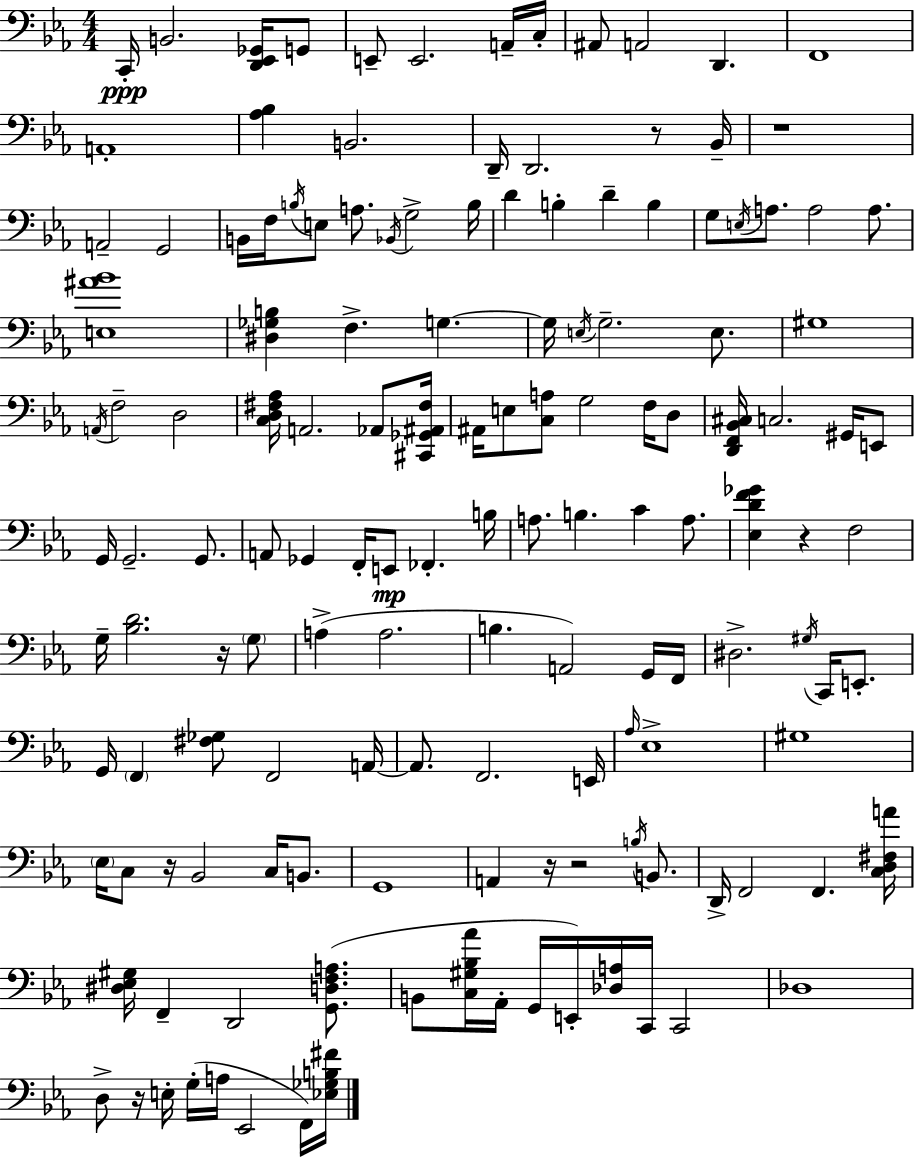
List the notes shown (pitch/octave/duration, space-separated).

C2/s B2/h. [D2,Eb2,Gb2]/s G2/e E2/e E2/h. A2/s C3/s A#2/e A2/h D2/q. F2/w A2/w [Ab3,Bb3]/q B2/h. D2/s D2/h. R/e Bb2/s R/w A2/h G2/h B2/s F3/s {B3/s} E3/e A3/e. {Bb2/s} G3/h B3/s D4/q B3/q D4/q B3/q G3/e {E3/s} A3/e. A3/h A3/e. [E3,A#4,Bb4]/w [D#3,Gb3,B3]/q F3/q. G3/q. G3/s {E3/s} G3/h. E3/e. G#3/w {A2/s} F3/h D3/h [C3,D3,F#3,Ab3]/s A2/h. Ab2/e [C#2,Gb2,A#2,F#3]/s A#2/s E3/e [C3,A3]/e G3/h F3/s D3/e [D2,F2,Bb2,C#3]/s C3/h. G#2/s E2/e G2/s G2/h. G2/e. A2/e Gb2/q F2/s E2/e Fb2/q. B3/s A3/e. B3/q. C4/q A3/e. [Eb3,D4,F4,Gb4]/q R/q F3/h G3/s [Bb3,D4]/h. R/s G3/e A3/q A3/h. B3/q. A2/h G2/s F2/s D#3/h. {G#3/s} C2/s E2/e. G2/s F2/q [F#3,Gb3]/e F2/h A2/s A2/e. F2/h. E2/s {Ab3/s} Eb3/w G#3/w Eb3/s C3/e R/s Bb2/h C3/s B2/e. G2/w A2/q R/s R/h {B3/s} B2/e. D2/s F2/h F2/q. [C3,D3,F#3,A4]/s [D#3,Eb3,G#3]/s F2/q D2/h [G2,D3,F3,A3]/e. B2/e [C3,G#3,Bb3,Ab4]/s Ab2/s G2/s E2/s [Db3,A3]/s C2/s C2/h Db3/w D3/e R/s E3/s G3/s A3/s Eb2/h F2/s [Eb3,Gb3,B3,F#4]/s